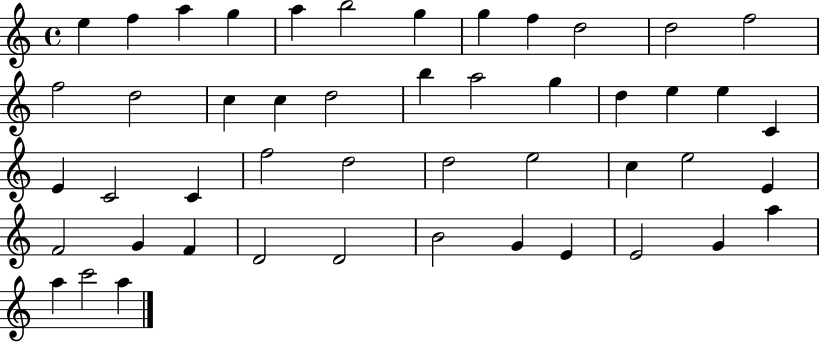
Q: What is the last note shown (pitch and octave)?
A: A5